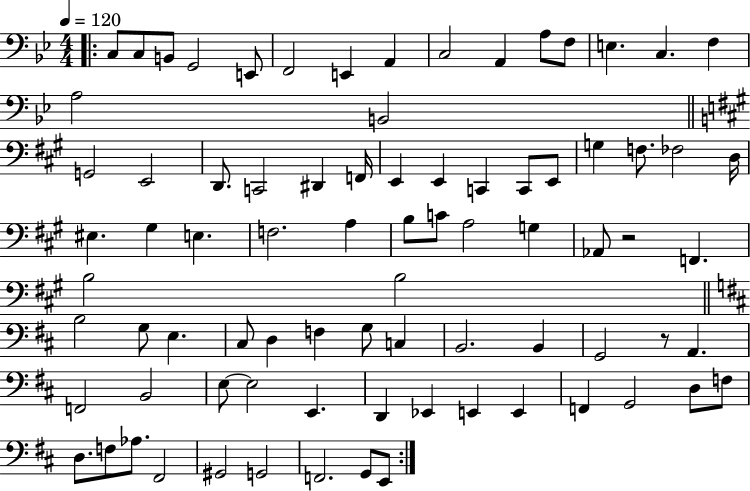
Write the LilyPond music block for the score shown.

{
  \clef bass
  \numericTimeSignature
  \time 4/4
  \key bes \major
  \tempo 4 = 120
  \repeat volta 2 { \bar ".|:" c8 c8 b,8 g,2 e,8 | f,2 e,4 a,4 | c2 a,4 a8 f8 | e4. c4. f4 | \break a2 b,2 | \bar "||" \break \key a \major g,2 e,2 | d,8. c,2 dis,4 f,16 | e,4 e,4 c,4 c,8 e,8 | g4 f8. fes2 d16 | \break eis4. gis4 e4. | f2. a4 | b8 c'8 a2 g4 | aes,8 r2 f,4. | \break b2 b2 | \bar "||" \break \key d \major b2 g8 e4. | cis8 d4 f4 g8 c4 | b,2. b,4 | g,2 r8 a,4. | \break f,2 b,2 | e8~ e2 e,4. | d,4 ees,4 e,4 e,4 | f,4 g,2 d8 f8 | \break d8. f8 aes8. fis,2 | gis,2 g,2 | f,2. g,8 e,8 | }
}